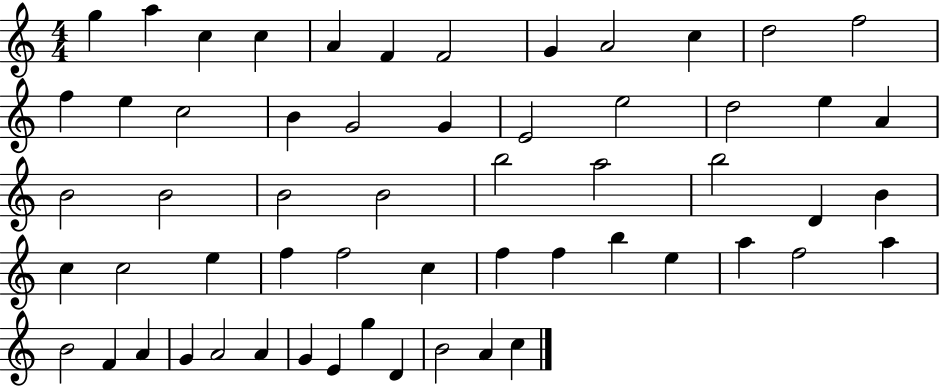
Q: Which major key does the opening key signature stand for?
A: C major